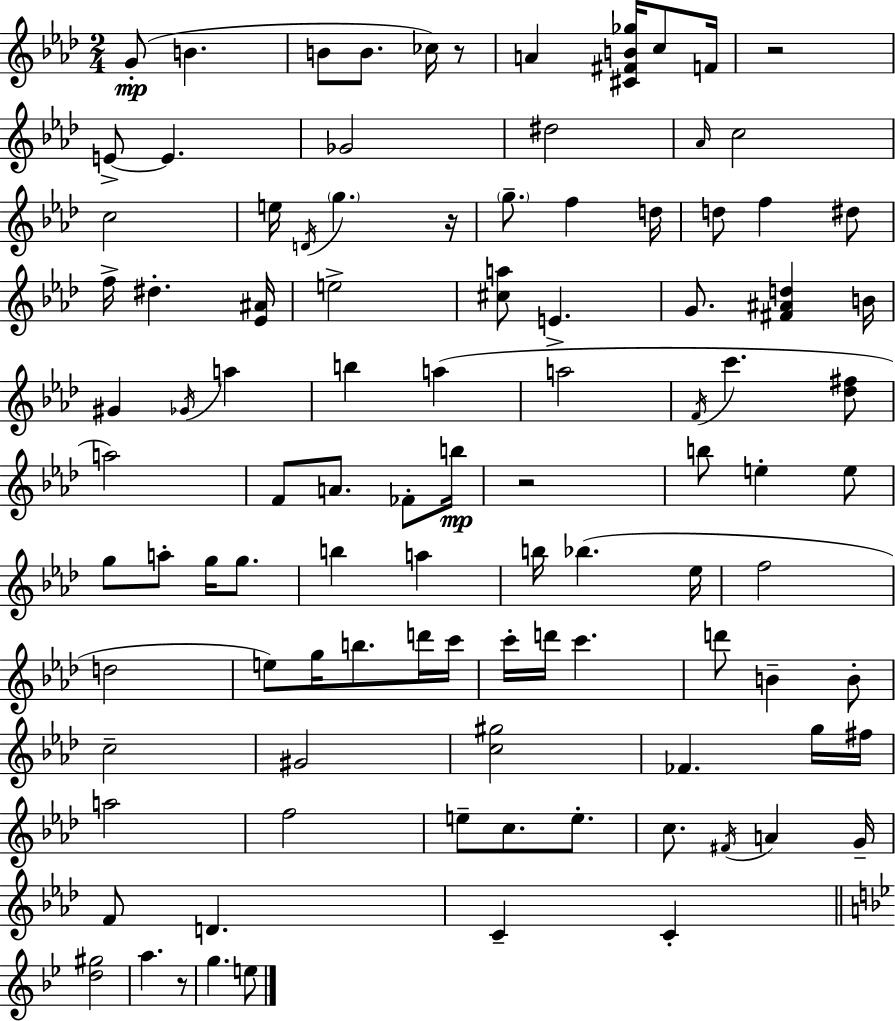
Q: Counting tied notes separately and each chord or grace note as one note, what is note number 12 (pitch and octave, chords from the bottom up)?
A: Gb4